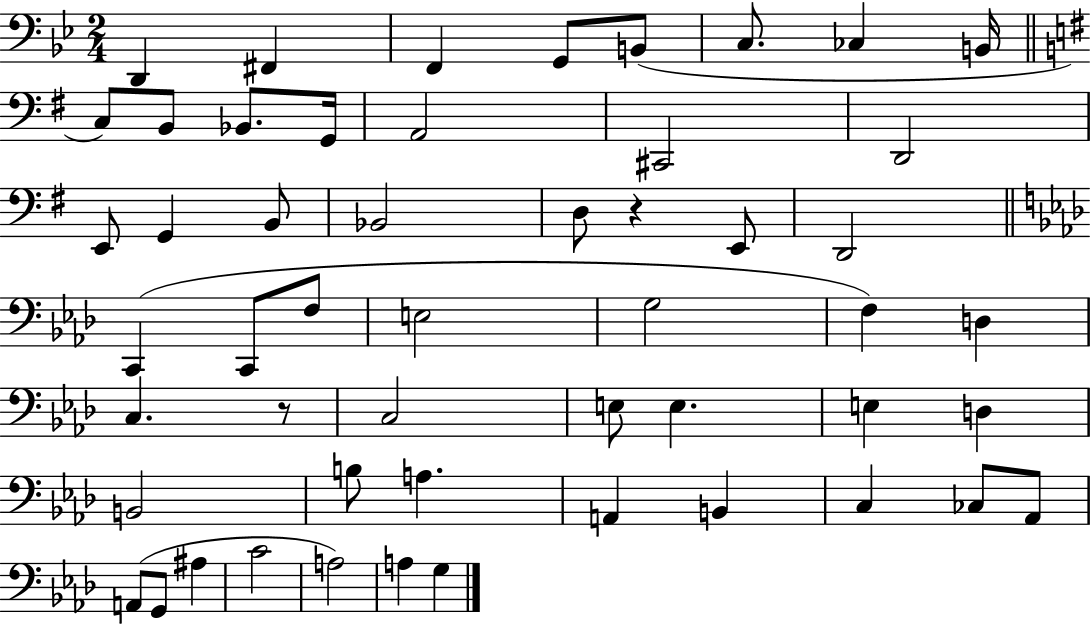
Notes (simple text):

D2/q F#2/q F2/q G2/e B2/e C3/e. Cb3/q B2/s C3/e B2/e Bb2/e. G2/s A2/h C#2/h D2/h E2/e G2/q B2/e Bb2/h D3/e R/q E2/e D2/h C2/q C2/e F3/e E3/h G3/h F3/q D3/q C3/q. R/e C3/h E3/e E3/q. E3/q D3/q B2/h B3/e A3/q. A2/q B2/q C3/q Cb3/e Ab2/e A2/e G2/e A#3/q C4/h A3/h A3/q G3/q